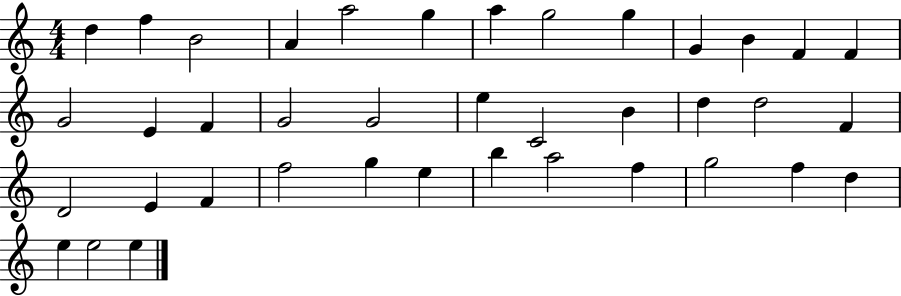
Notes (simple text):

D5/q F5/q B4/h A4/q A5/h G5/q A5/q G5/h G5/q G4/q B4/q F4/q F4/q G4/h E4/q F4/q G4/h G4/h E5/q C4/h B4/q D5/q D5/h F4/q D4/h E4/q F4/q F5/h G5/q E5/q B5/q A5/h F5/q G5/h F5/q D5/q E5/q E5/h E5/q